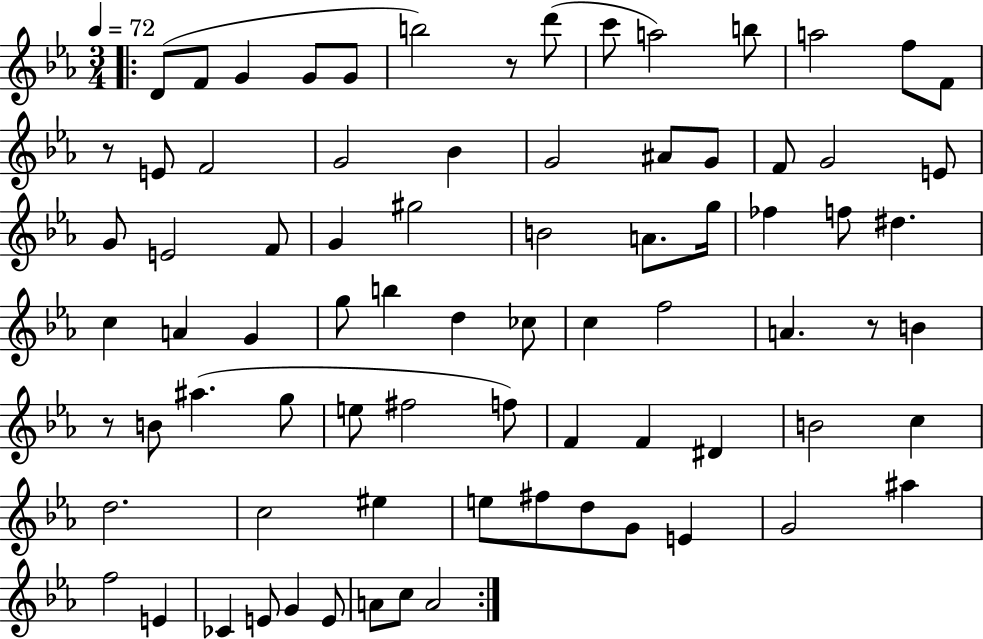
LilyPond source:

{
  \clef treble
  \numericTimeSignature
  \time 3/4
  \key ees \major
  \tempo 4 = 72
  \repeat volta 2 { \bar ".|:" d'8( f'8 g'4 g'8 g'8 | b''2) r8 d'''8( | c'''8 a''2) b''8 | a''2 f''8 f'8 | \break r8 e'8 f'2 | g'2 bes'4 | g'2 ais'8 g'8 | f'8 g'2 e'8 | \break g'8 e'2 f'8 | g'4 gis''2 | b'2 a'8. g''16 | fes''4 f''8 dis''4. | \break c''4 a'4 g'4 | g''8 b''4 d''4 ces''8 | c''4 f''2 | a'4. r8 b'4 | \break r8 b'8 ais''4.( g''8 | e''8 fis''2 f''8) | f'4 f'4 dis'4 | b'2 c''4 | \break d''2. | c''2 eis''4 | e''8 fis''8 d''8 g'8 e'4 | g'2 ais''4 | \break f''2 e'4 | ces'4 e'8 g'4 e'8 | a'8 c''8 a'2 | }
}